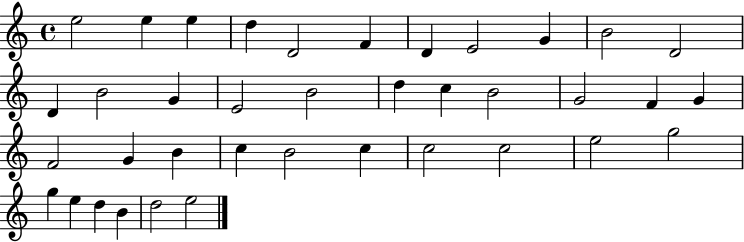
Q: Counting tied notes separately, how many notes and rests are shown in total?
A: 38